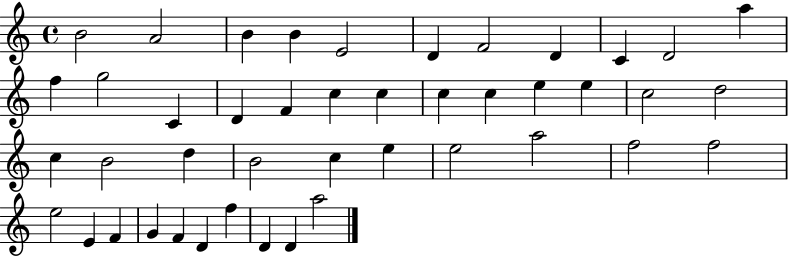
{
  \clef treble
  \time 4/4
  \defaultTimeSignature
  \key c \major
  b'2 a'2 | b'4 b'4 e'2 | d'4 f'2 d'4 | c'4 d'2 a''4 | \break f''4 g''2 c'4 | d'4 f'4 c''4 c''4 | c''4 c''4 e''4 e''4 | c''2 d''2 | \break c''4 b'2 d''4 | b'2 c''4 e''4 | e''2 a''2 | f''2 f''2 | \break e''2 e'4 f'4 | g'4 f'4 d'4 f''4 | d'4 d'4 a''2 | \bar "|."
}